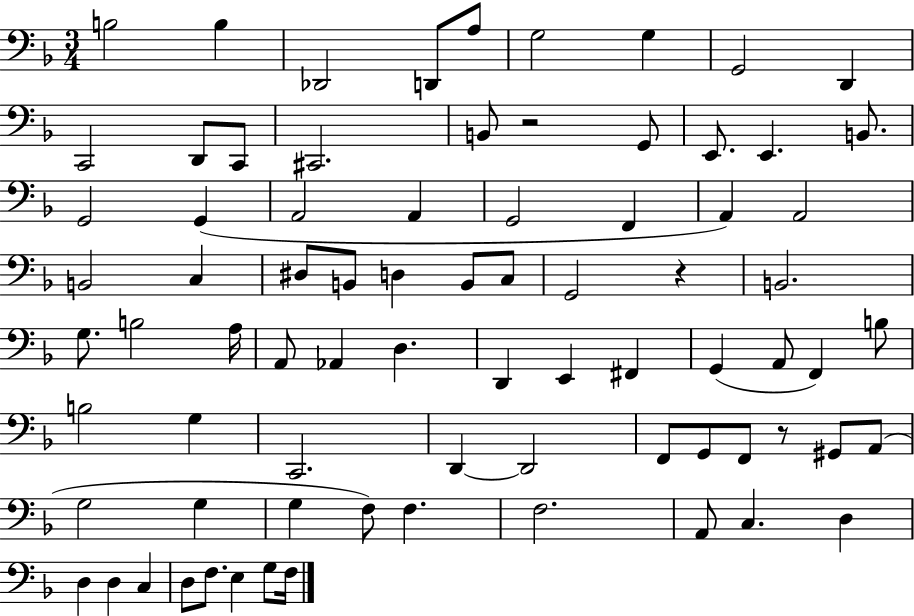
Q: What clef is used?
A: bass